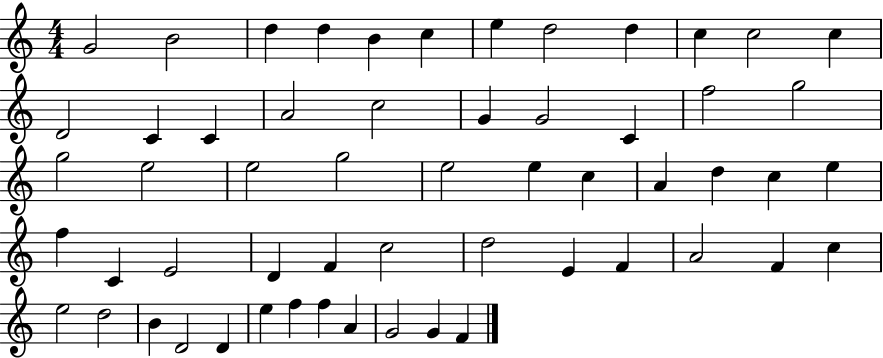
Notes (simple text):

G4/h B4/h D5/q D5/q B4/q C5/q E5/q D5/h D5/q C5/q C5/h C5/q D4/h C4/q C4/q A4/h C5/h G4/q G4/h C4/q F5/h G5/h G5/h E5/h E5/h G5/h E5/h E5/q C5/q A4/q D5/q C5/q E5/q F5/q C4/q E4/h D4/q F4/q C5/h D5/h E4/q F4/q A4/h F4/q C5/q E5/h D5/h B4/q D4/h D4/q E5/q F5/q F5/q A4/q G4/h G4/q F4/q